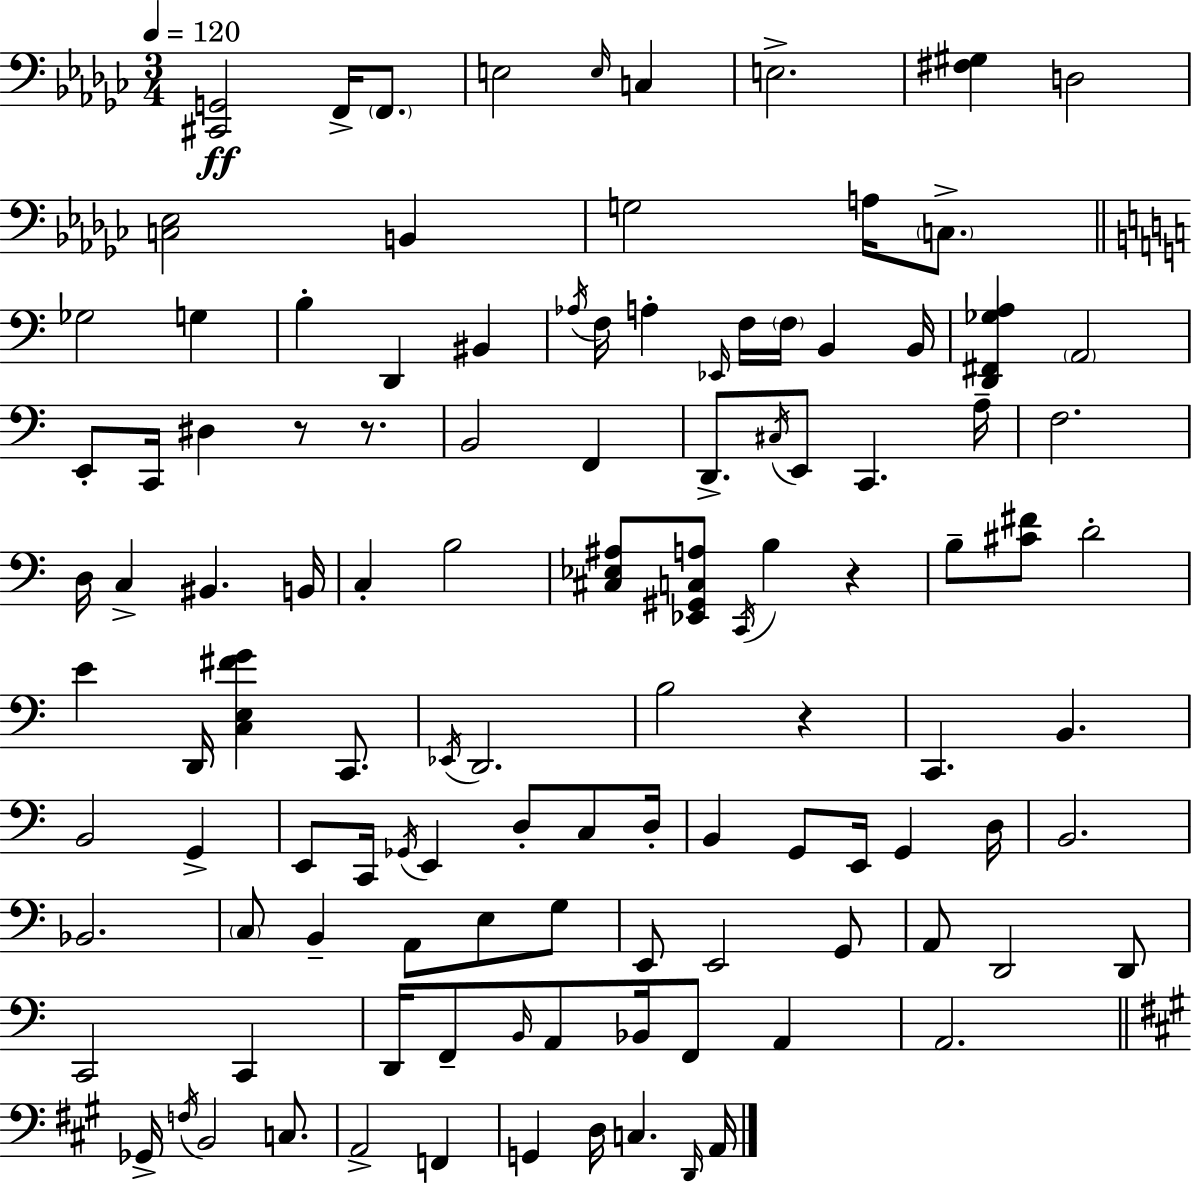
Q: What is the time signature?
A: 3/4